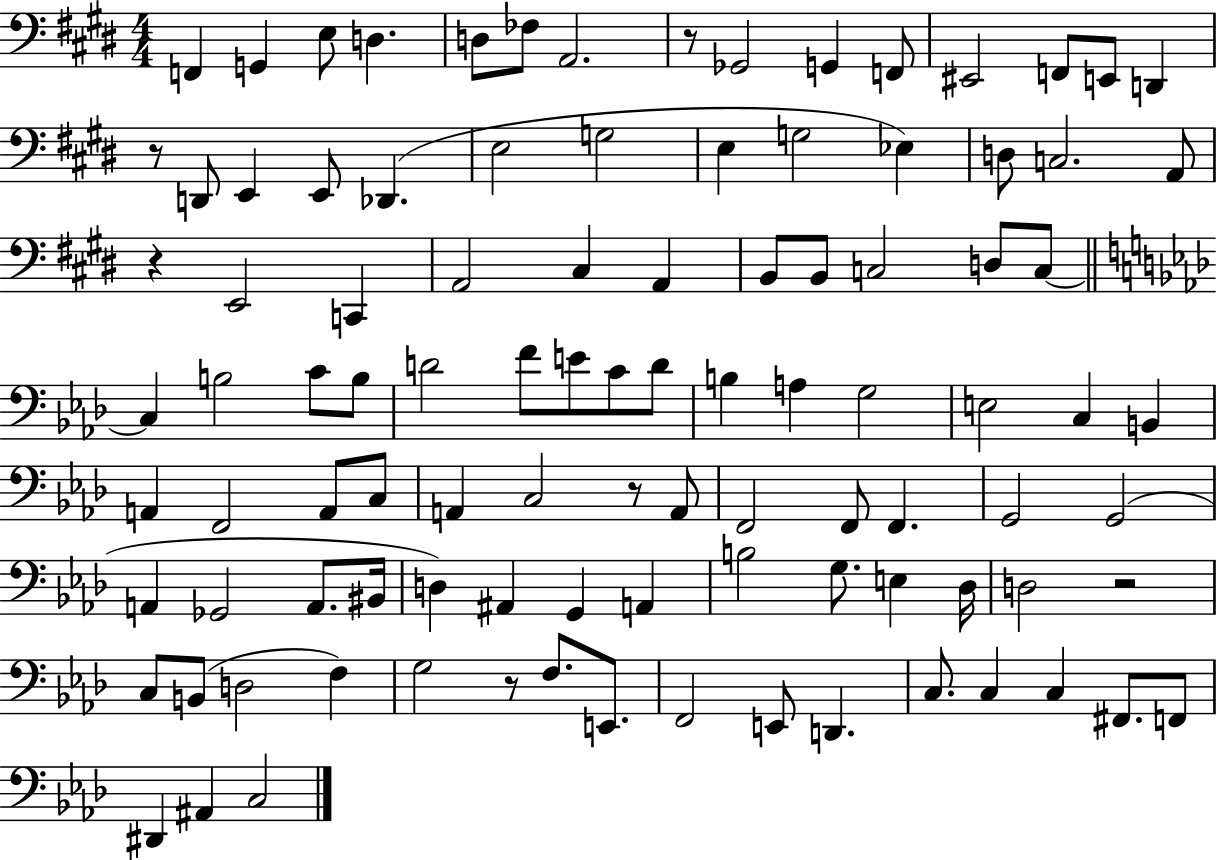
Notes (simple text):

F2/q G2/q E3/e D3/q. D3/e Fb3/e A2/h. R/e Gb2/h G2/q F2/e E#2/h F2/e E2/e D2/q R/e D2/e E2/q E2/e Db2/q. E3/h G3/h E3/q G3/h Eb3/q D3/e C3/h. A2/e R/q E2/h C2/q A2/h C#3/q A2/q B2/e B2/e C3/h D3/e C3/e C3/q B3/h C4/e B3/e D4/h F4/e E4/e C4/e D4/e B3/q A3/q G3/h E3/h C3/q B2/q A2/q F2/h A2/e C3/e A2/q C3/h R/e A2/e F2/h F2/e F2/q. G2/h G2/h A2/q Gb2/h A2/e. B#2/s D3/q A#2/q G2/q A2/q B3/h G3/e. E3/q Db3/s D3/h R/h C3/e B2/e D3/h F3/q G3/h R/e F3/e. E2/e. F2/h E2/e D2/q. C3/e. C3/q C3/q F#2/e. F2/e D#2/q A#2/q C3/h